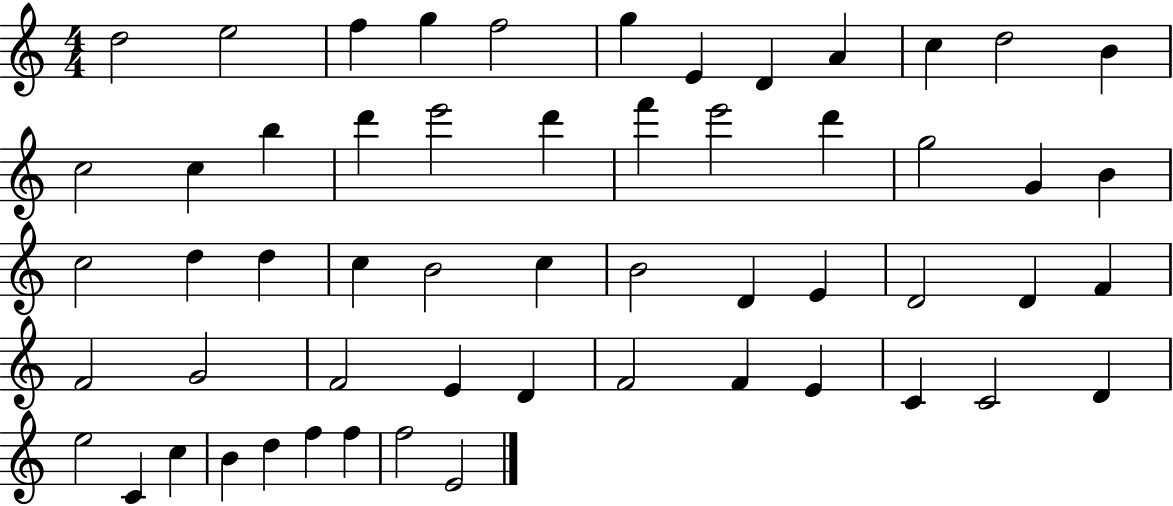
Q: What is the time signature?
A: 4/4